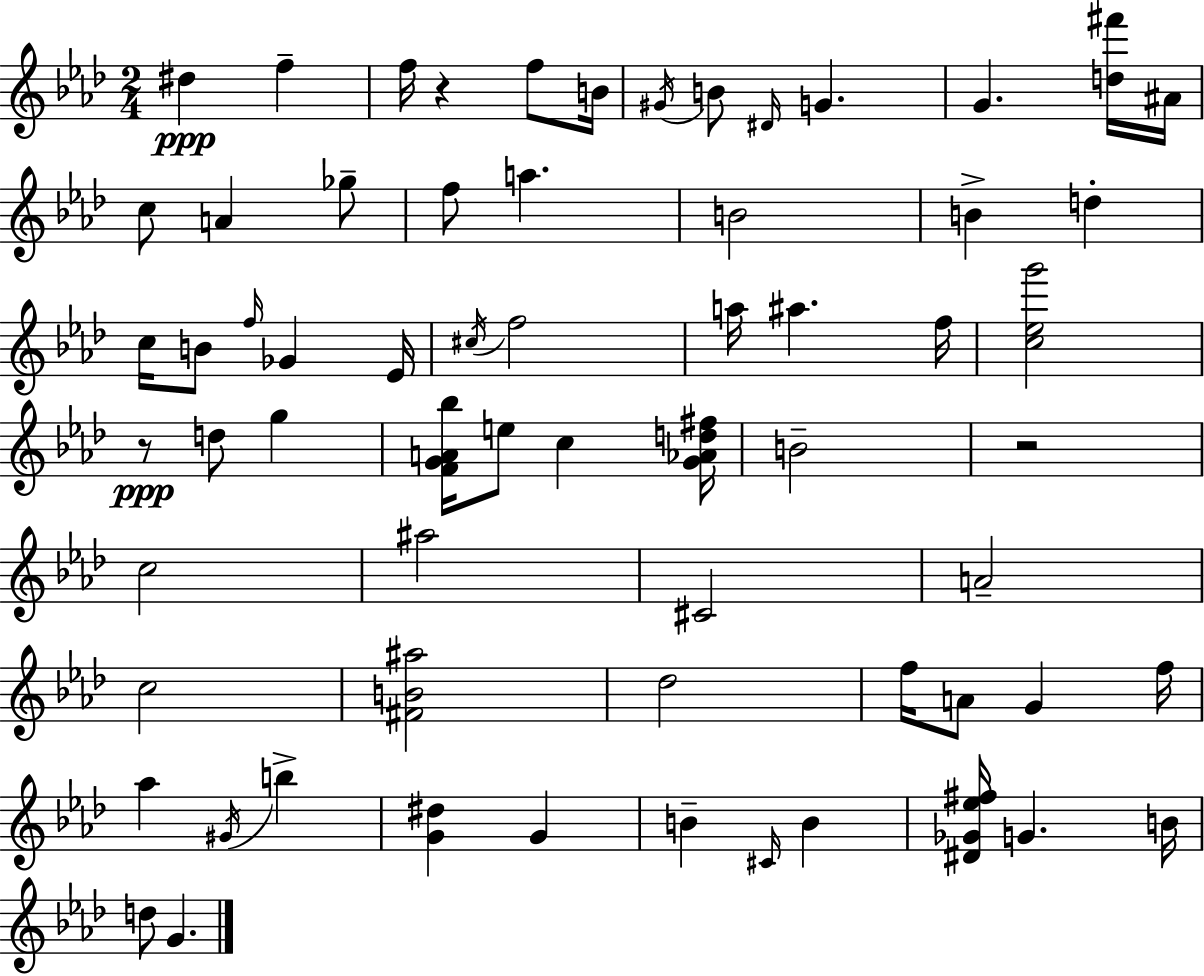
D#5/q F5/q F5/s R/q F5/e B4/s {G#4/s} B4/e {D#4/s} G4/q. G4/q. [D5,F#6]/s A#4/s C5/e A4/q Gb5/e F5/e A5/q. B4/h B4/q D5/q C5/s B4/e {F5/s} Gb4/q Eb4/s {C#5/s} F5/h A5/s A#5/q. F5/s [C5,Eb5,G6]/h R/e D5/e G5/q [F4,G4,A4,Bb5]/s E5/e C5/q [G4,Ab4,D5,F#5]/s B4/h R/h C5/h A#5/h C#4/h A4/h C5/h [F#4,B4,A#5]/h Db5/h F5/s A4/e G4/q F5/s Ab5/q {G#4/s} B5/q [G4,D#5]/q G4/q B4/q {C#4/s} B4/q [D#4,Gb4,Eb5,F#5]/s G4/q. B4/s D5/e G4/q.